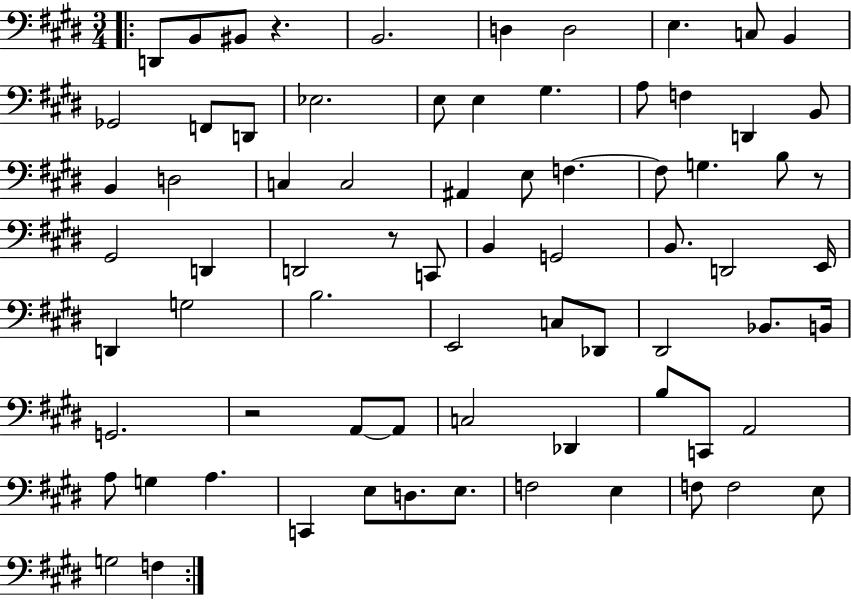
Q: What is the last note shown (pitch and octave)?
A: F3